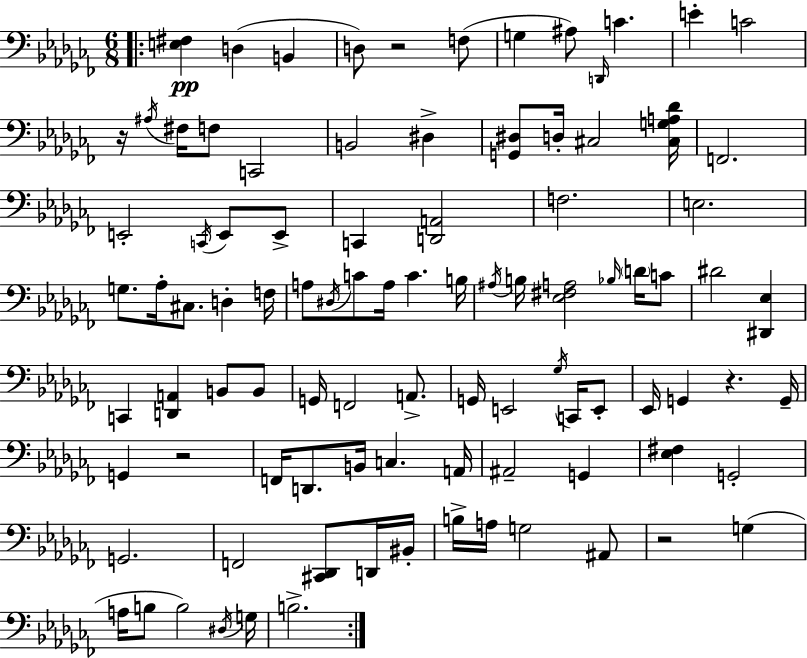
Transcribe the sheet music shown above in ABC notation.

X:1
T:
M:6/8
L:1/8
K:Abm clef=bass
|: !pp![=E,^F,]2 (=D,2 =B,,2 | =D,) z4 (=F, | =G,2 ^A,) {=D,,/2} =C3 | .=E2 =C4 |
z/2 {/^A,/2} ^F,/2 =F, =C,,4 | =B,,4 !accent!^D,2 | [=G,,^D,] .=D,/2 ^C,4 [^C,=G,=A,_D]/2 | =F,,6 |
.=E,,4 {/=C,,/2} =E,, !accent!=E,, | =C,,2 [=D,,=A,,]4 | =F,6 | =E,6 |
=G,3/2 .A,/2 ^C,3/2 .=D,2 =F,/2 | =A, {/^D,/2} =C =A,/2 =C3 =B,/2 | {/^A,/2} =B,/2 [E,^F,=A,]4 {_B,/2} =D/2 =C | ^D4 [^D,,E,]2 |
=C,,2 [=D,,=A,,]2 =B,, =B,, | =G,,/2 =F,,4 !accent!=A,,3/2 | =G,,/2 =E,,4 {/_G,/2} =C,,/2 .=E,, | E,,/2 =G,,2 z3 !tenuto!=G,,/2 |
=G,,2 z4 | =F,,/2 =D,,3/2 =B,,/2 =C,3 =A,,/2 | !tenuto!^A,,4 =G,,2 | [E,^F,]2 .=G,,4 |
=G,,6 | =F,,4 [^C,,D,,] =D,,/2 .^B,,/2 | !accent!=B,/2 =A,/2 =G,4 ^A,, | z4 (=G,2 |
=A,/2 =B, =B,4) {/^D,/2} =G,/2 | !accent!=B,6 :|